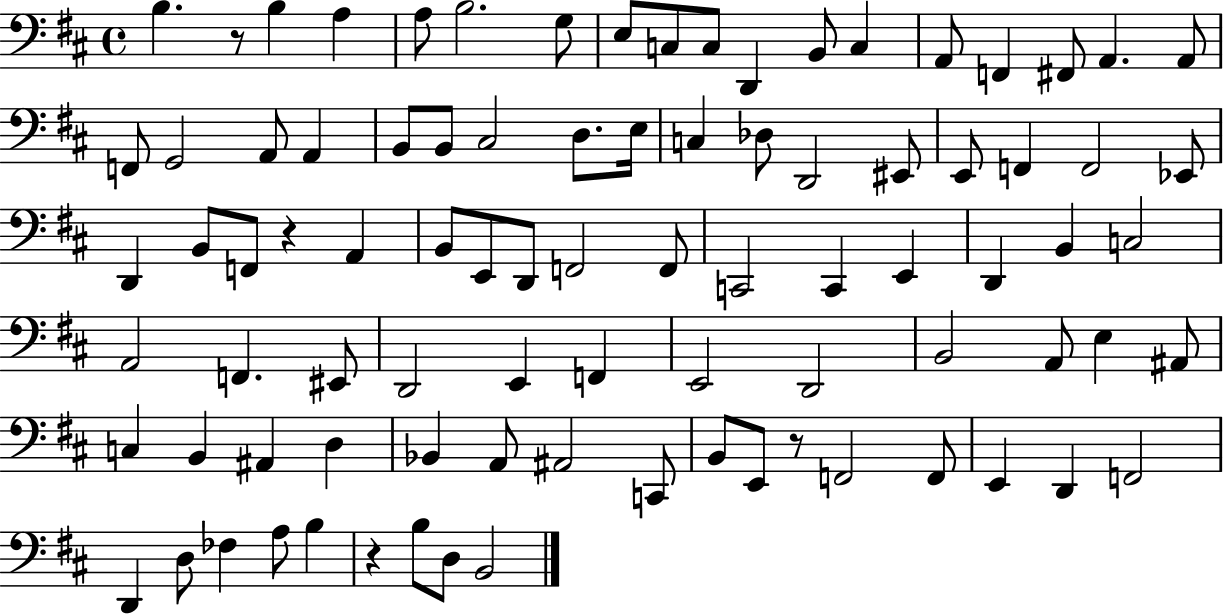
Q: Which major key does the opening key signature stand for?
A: D major